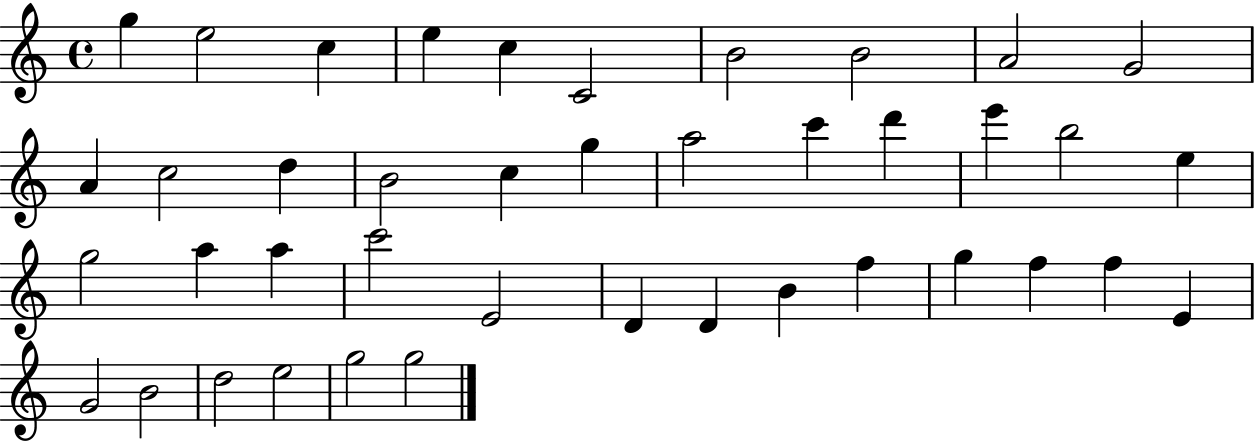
{
  \clef treble
  \time 4/4
  \defaultTimeSignature
  \key c \major
  g''4 e''2 c''4 | e''4 c''4 c'2 | b'2 b'2 | a'2 g'2 | \break a'4 c''2 d''4 | b'2 c''4 g''4 | a''2 c'''4 d'''4 | e'''4 b''2 e''4 | \break g''2 a''4 a''4 | c'''2 e'2 | d'4 d'4 b'4 f''4 | g''4 f''4 f''4 e'4 | \break g'2 b'2 | d''2 e''2 | g''2 g''2 | \bar "|."
}